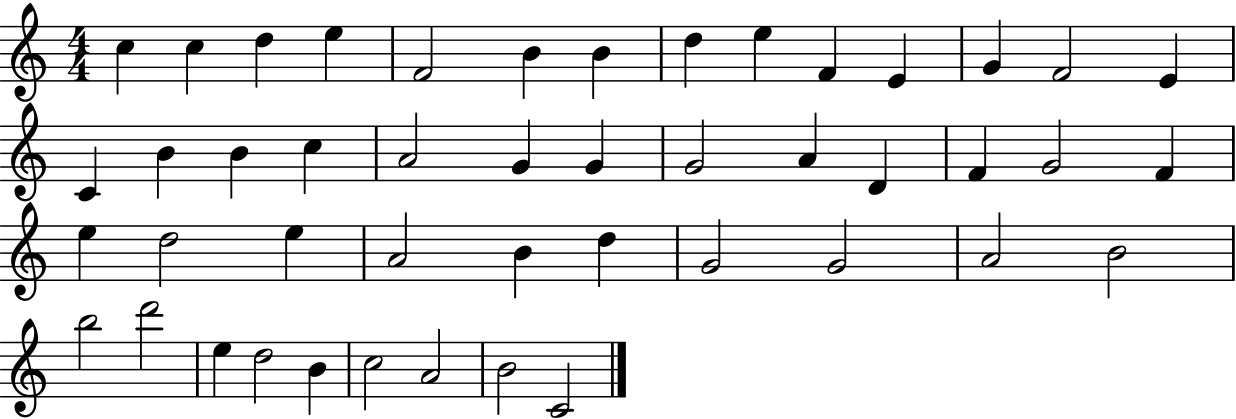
C5/q C5/q D5/q E5/q F4/h B4/q B4/q D5/q E5/q F4/q E4/q G4/q F4/h E4/q C4/q B4/q B4/q C5/q A4/h G4/q G4/q G4/h A4/q D4/q F4/q G4/h F4/q E5/q D5/h E5/q A4/h B4/q D5/q G4/h G4/h A4/h B4/h B5/h D6/h E5/q D5/h B4/q C5/h A4/h B4/h C4/h